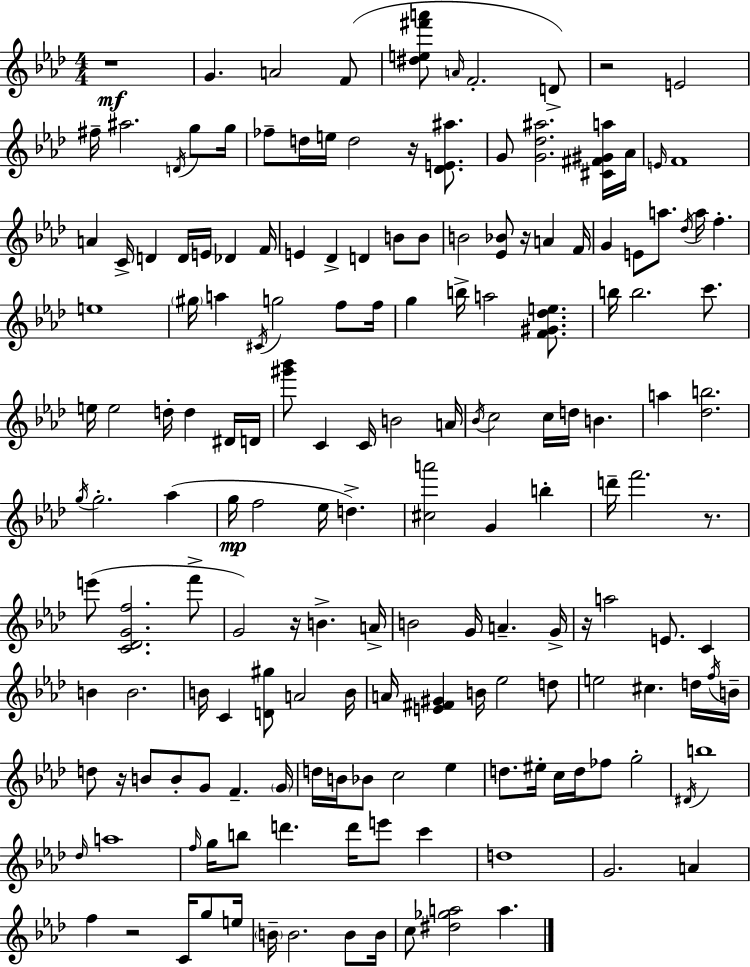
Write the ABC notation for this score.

X:1
T:
M:4/4
L:1/8
K:Ab
!mf!z8 | G3 =A4 (F | [^d=e^f'=a'] {=A/2} .=F6 !accent!=D) | z4 =E4 |
!tenuto!^f/2 ^a6 {/=D/2} g g/2 | !tenuto!_f =d/2 =e/2 =d4 z/2 [_D=E^a]3/2 | G [Gd^a]6 [^C^F^G=a]/2 _A/2 | {=E/2} F8 |
=A2 !accent!C/2 =D2 =D/2 =E/2 _D2 F/2 | =E2 !accent!D2 =D2 =B =B | =B4 [E_B] z/2 =A2 F/2 | G2 =E =a3/2 {/d/2} =a/2 .f3 |
=e8 | ^g/2 =a2 {/^C/2} =g4 f f/2 | g2 !accent!=b/2 =a4 [F^Gd=e]3/2 | =b/2 =b6 c'3/2 |
=e/2 =e4 .=d/2 =d2 ^D/2 =D/2 | [^g'b'] C2 C/2 =B4 =A/2 | {/B/2} c4 c/2 =d/2 =B3 | =a2 [d=b]6 |
{/g/2} .g6 (a2 | !mp!g/2 f4 e/2 !accent!=d3) | [^c=a']4 G2 .=b2 | !tenuto!=d'/2 f'6 z3/2 |
(=e' [CDGf]6 !accent!f' | G4) z/2 !accent!=B3 !accent!=A/2 | =B4 G/2 !tenuto!=A3 !accent!G/2 | z/2 =a4 =E3/2 C2 |
=B2 =B6 | =B/2 C2 [=D^g] =A4 =B/2 | =A/2 [=E^F^G]2 =B/2 _e4 =d | =e4 ^c3 =d/2 {/f/2} !tenuto!=B/2 |
=d z/2 =B .=B G !tenuto!F3 G/2 | =d/2 =B/2 _B c4 e2 | =d3/2 .^e/2 c/2 =d/2 _f .g4 | {/^D/2} =b8 |
{d/2} =a8 | {f/2} g/2 =b =d'3 =d'/2 =e' c'2 | =d8 | G6 =A2 |
f2 z4 C/2 g =e/2 | !tenuto!=B/2 =B6 =B =B/2 | c [^d_g=a]4 =a3 |]